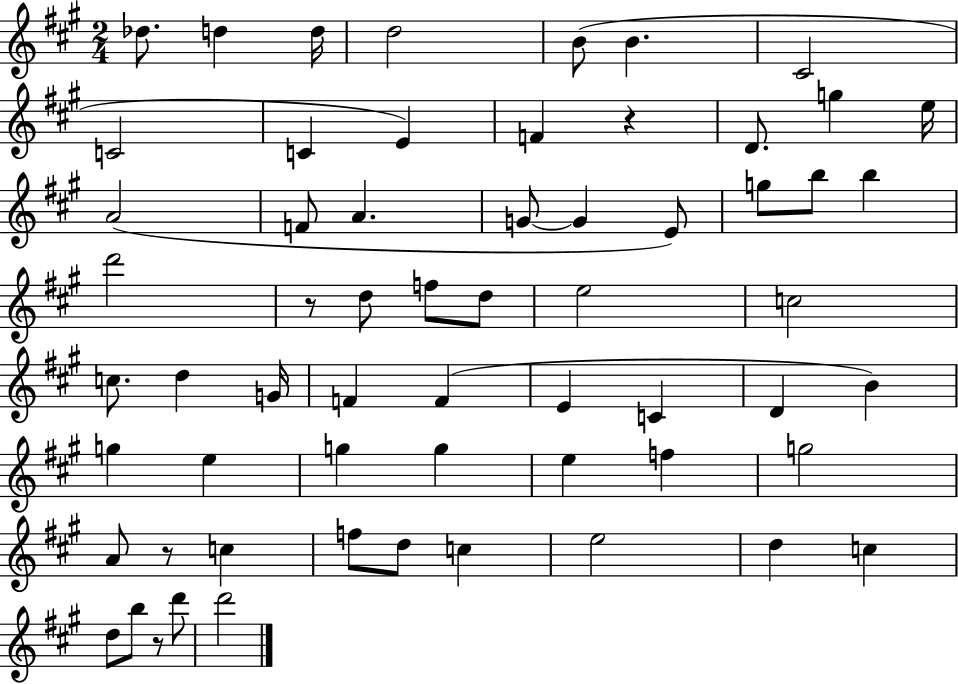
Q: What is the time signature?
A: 2/4